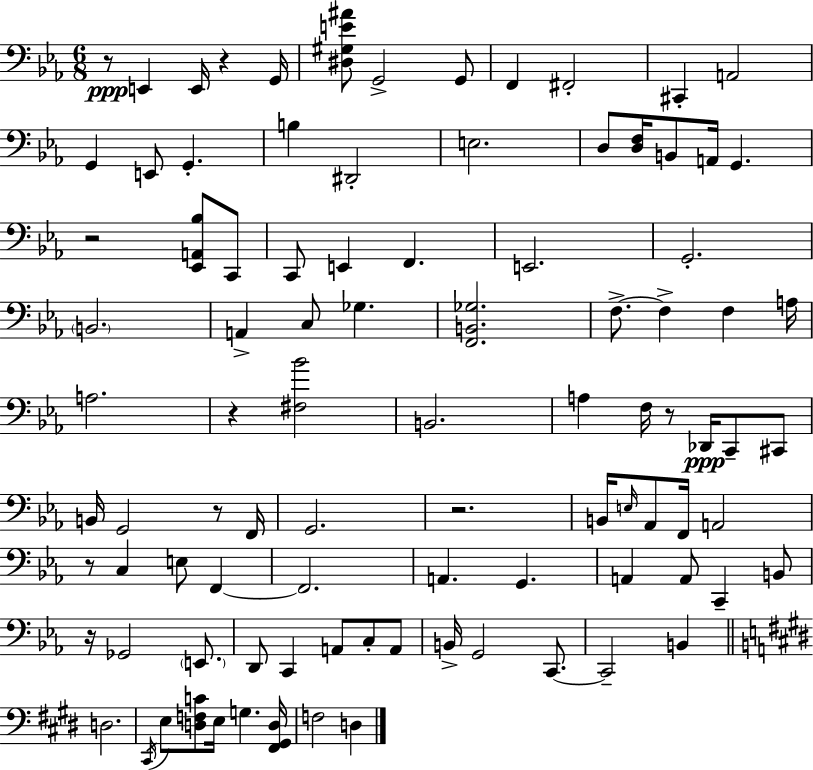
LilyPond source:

{
  \clef bass
  \numericTimeSignature
  \time 6/8
  \key ees \major
  r8\ppp e,4 e,16 r4 g,16 | <dis gis e' ais'>8 g,2-> g,8 | f,4 fis,2-. | cis,4-. a,2 | \break g,4 e,8 g,4.-. | b4 dis,2-. | e2. | d8 <d f>16 b,8 a,16 g,4. | \break r2 <ees, a, bes>8 c,8 | c,8 e,4 f,4. | e,2. | g,2.-. | \break \parenthesize b,2. | a,4-> c8 ges4. | <f, b, ges>2. | f8.->~ f4-> f4 a16 | \break a2. | r4 <fis bes'>2 | b,2. | a4 f16 r8 des,16\ppp c,8-- cis,8 | \break b,16 g,2 r8 f,16 | g,2. | r2. | b,16 \grace { e16 } aes,8 f,16 a,2 | \break r8 c4 e8 f,4~ | f,2. | a,4. g,4. | a,4 a,8 c,4-- b,8 | \break r16 ges,2 \parenthesize e,8. | d,8 c,4 a,8 c8-. a,8 | b,16-> g,2 c,8.~ | c,2-- b,4 | \break \bar "||" \break \key e \major d2. | \acciaccatura { cis,16 } e8 <d f c'>8 e16 g4. <fis, gis, d>16 | f2 d4 | \bar "|."
}